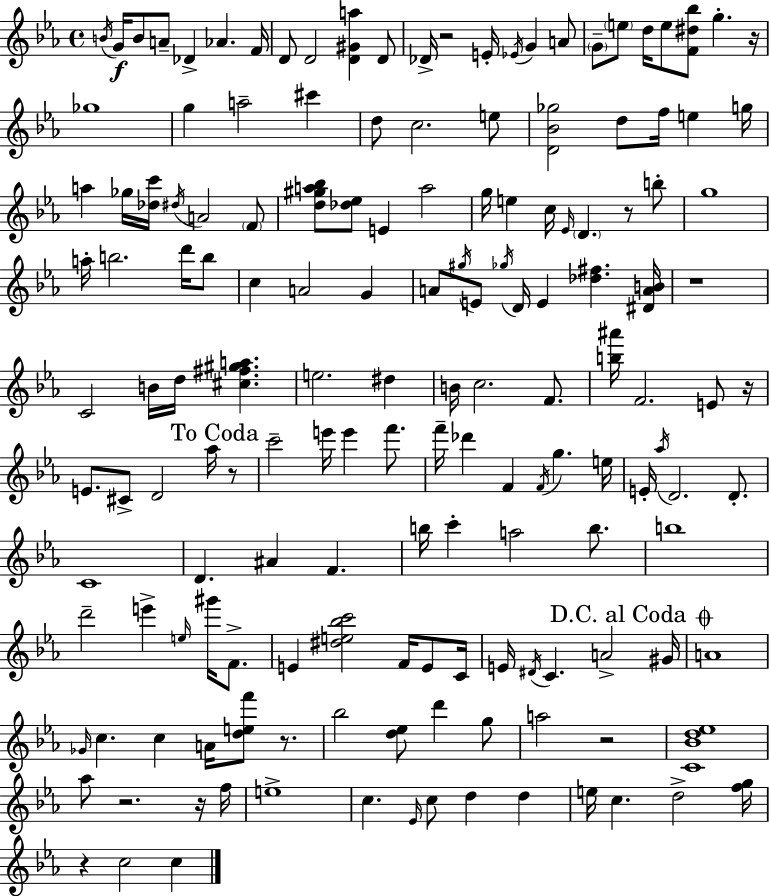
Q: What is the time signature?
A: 4/4